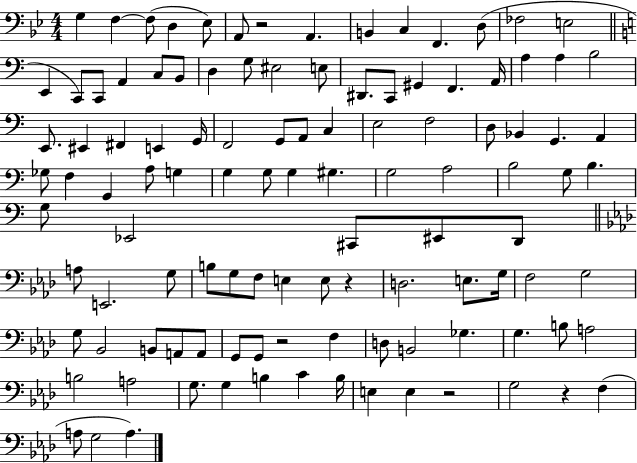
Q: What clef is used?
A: bass